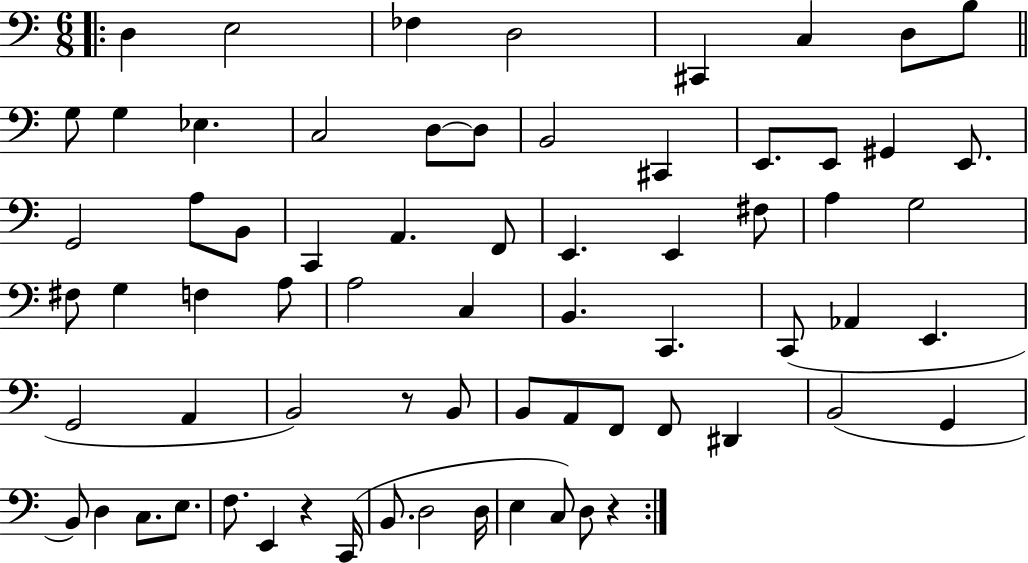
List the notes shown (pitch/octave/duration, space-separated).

D3/q E3/h Fb3/q D3/h C#2/q C3/q D3/e B3/e G3/e G3/q Eb3/q. C3/h D3/e D3/e B2/h C#2/q E2/e. E2/e G#2/q E2/e. G2/h A3/e B2/e C2/q A2/q. F2/e E2/q. E2/q F#3/e A3/q G3/h F#3/e G3/q F3/q A3/e A3/h C3/q B2/q. C2/q. C2/e Ab2/q E2/q. G2/h A2/q B2/h R/e B2/e B2/e A2/e F2/e F2/e D#2/q B2/h G2/q B2/e D3/q C3/e. E3/e. F3/e. E2/q R/q C2/s B2/e. D3/h D3/s E3/q C3/e D3/e R/q